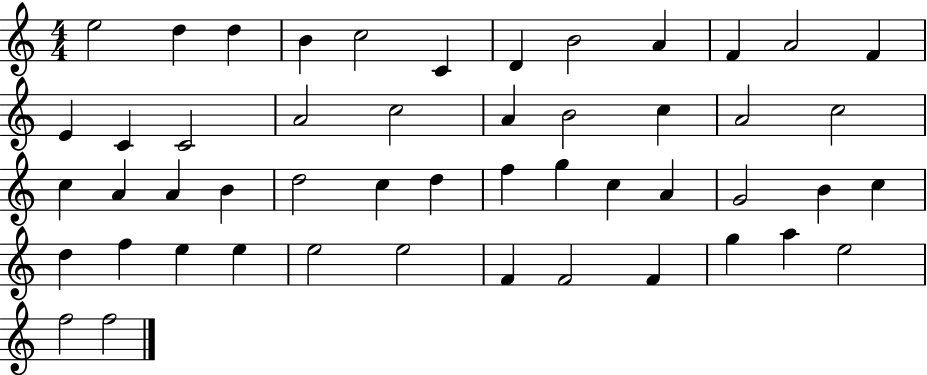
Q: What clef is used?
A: treble